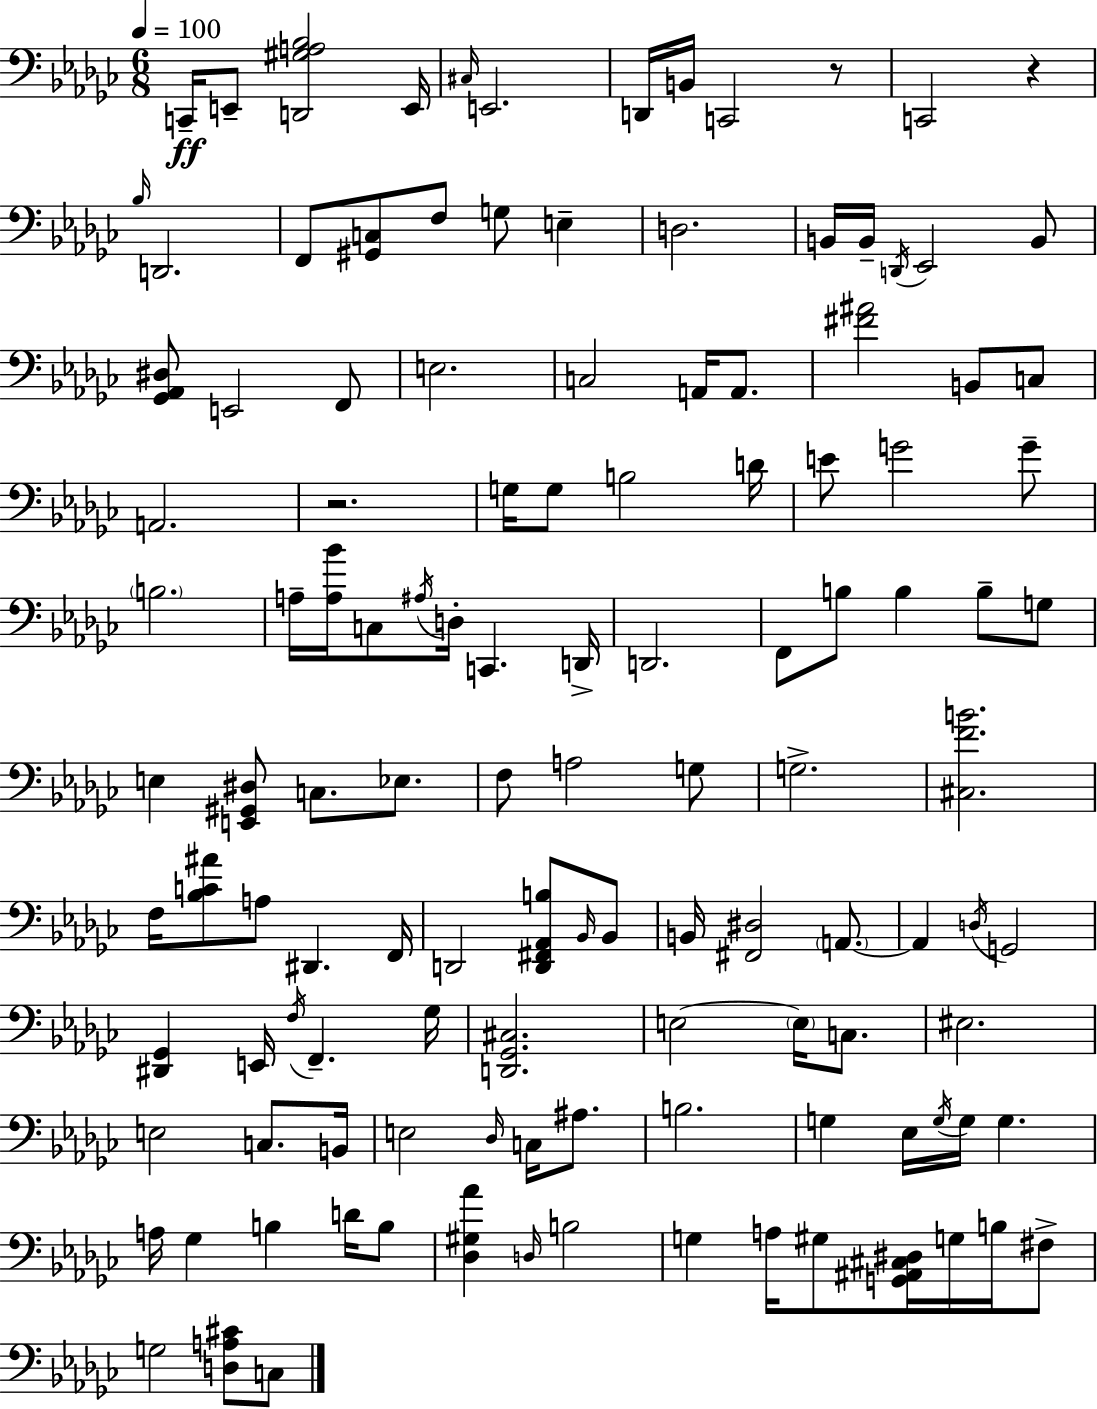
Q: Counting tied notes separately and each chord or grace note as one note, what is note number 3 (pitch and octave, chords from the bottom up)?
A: [D2,G#3,A3,Bb3]